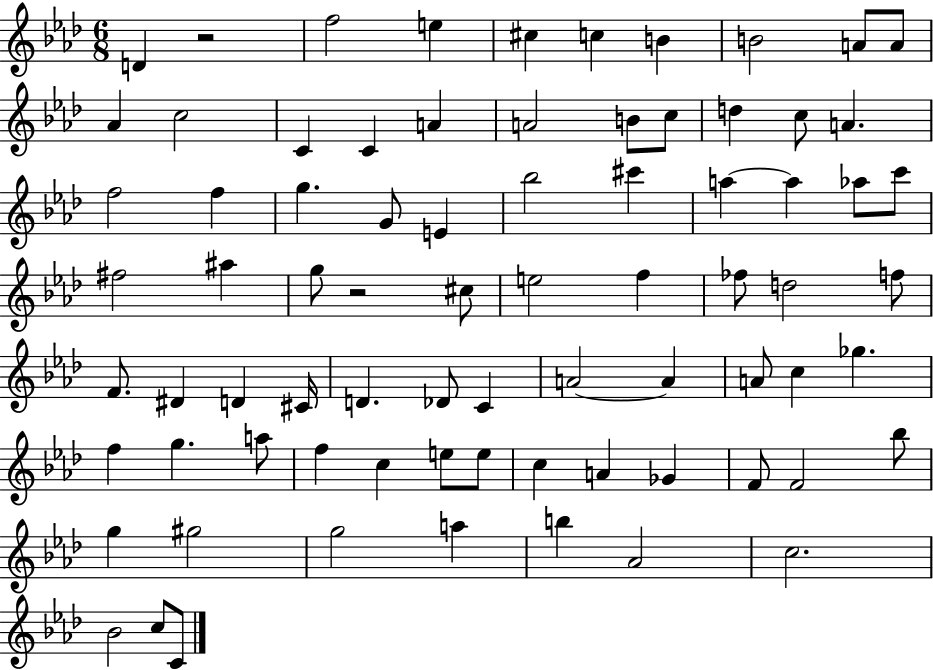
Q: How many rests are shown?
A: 2